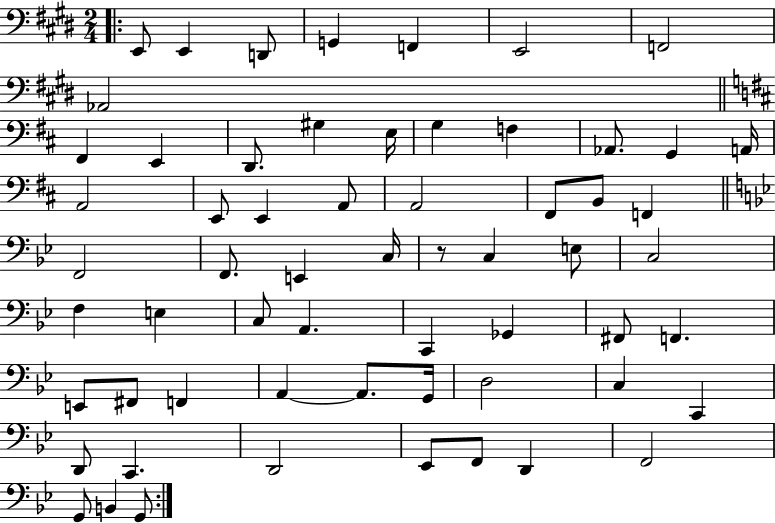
{
  \clef bass
  \numericTimeSignature
  \time 2/4
  \key e \major
  \repeat volta 2 { \bar ".|:" e,8 e,4 d,8 | g,4 f,4 | e,2 | f,2 | \break aes,2 | \bar "||" \break \key b \minor fis,4 e,4 | d,8. gis4 e16 | g4 f4 | aes,8. g,4 a,16 | \break a,2 | e,8 e,4 a,8 | a,2 | fis,8 b,8 f,4 | \break \bar "||" \break \key bes \major f,2 | f,8. e,4 c16 | r8 c4 e8 | c2 | \break f4 e4 | c8 a,4. | c,4 ges,4 | fis,8 f,4. | \break e,8 fis,8 f,4 | a,4~ a,8. g,16 | d2 | c4 c,4 | \break d,8 c,4. | d,2 | ees,8 f,8 d,4 | f,2 | \break g,8 b,4 g,8 | }
}